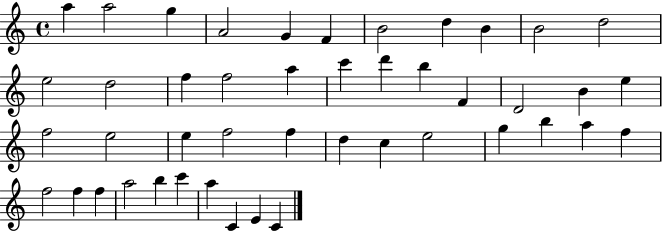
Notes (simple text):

A5/q A5/h G5/q A4/h G4/q F4/q B4/h D5/q B4/q B4/h D5/h E5/h D5/h F5/q F5/h A5/q C6/q D6/q B5/q F4/q D4/h B4/q E5/q F5/h E5/h E5/q F5/h F5/q D5/q C5/q E5/h G5/q B5/q A5/q F5/q F5/h F5/q F5/q A5/h B5/q C6/q A5/q C4/q E4/q C4/q